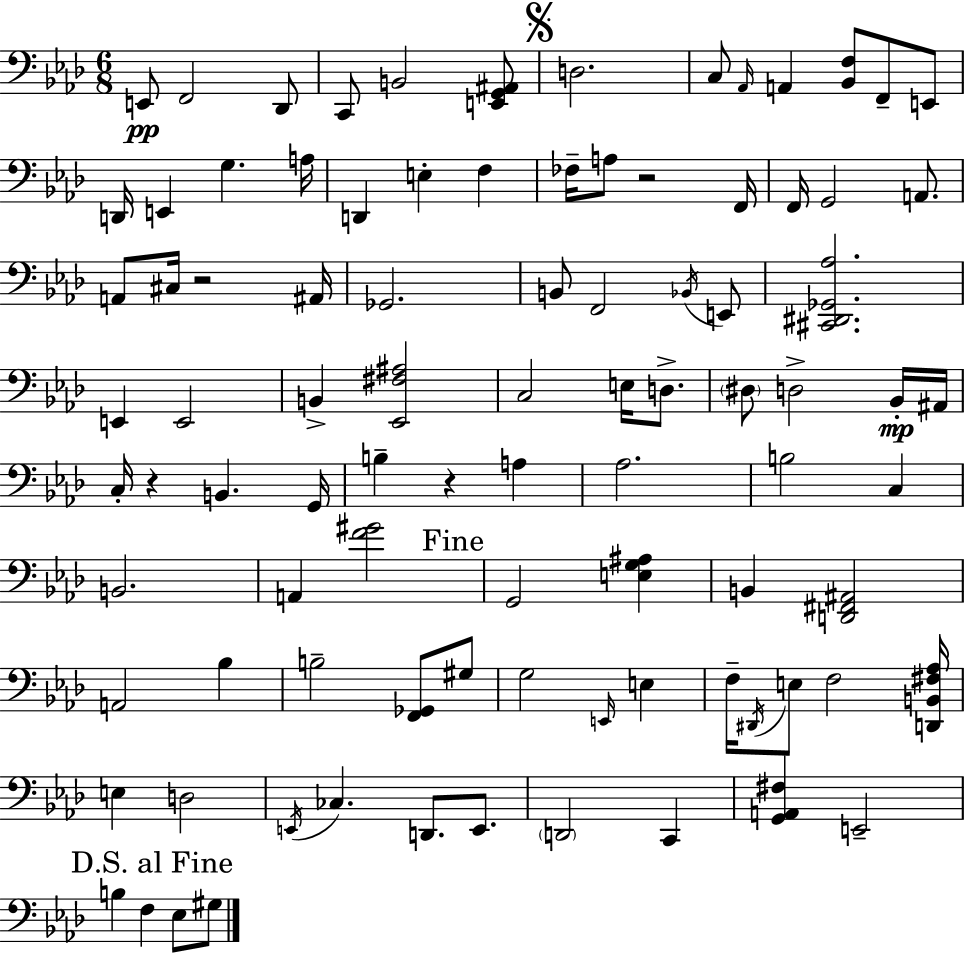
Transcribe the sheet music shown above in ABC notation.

X:1
T:
M:6/8
L:1/8
K:Ab clef=bass
!pp!=E,, F,,4 D,, | C,, =B,,4 [=E,,G,,^A,,] !segno!| =D,6 | C, {A,,/2} =A,,2 [B,,F,] !tenuto!F,, =E,, |
=D,,/2 =E,,2 G,3 =A,/2 | =D,,2 .=E,2 F,2 | !tenuto!_F,/2 =A, z4 =F,,/2 | F,,/2 G,,4 =A,,3/2 |
=A,, ^C,/2 z4 ^A,,/2 | _G,,6 | =B,, F,,4 {/_B,,/2} =E,, | [^C,,^D,,_G,,A,]6 |
=E,,2 =E,,4 | !accent!=B,,2 [E,,^F,^A,]4 | C,4 =E,/2 !accent!=D,3/2 | ^D, !accent!=D,4 !mp!.B,,/2 ^A,,/2 |
.C,/2 z2 =B,,3 G,,/2 | !tenuto!=B,2 z2 =A,2 | A,6 | =B,4 C,2 |
=B,,6 | =A,,2 [F^G]4 "^Fine"| G,,4 [=E,G,^A,]2 | =B,,2 [=D,,^F,,^A,,]4 |
=A,,4 B,2 | !tenuto!=B,4 [F,,_G,,] ^G, | G,4 {=E,,/2} =E,2 | !tenuto!F,/2 {/^D,,/2} =E, F,4 [=D,,=B,,^F,A,]/2 |
=E,2 =D,4 | {/=E,,/2} _C,3 =D,,3/2 =E,,3/2 | =D,,4 C,,2 | [G,,=A,,^F,]2 !tenuto!=E,,4 |
=B,2 F,2 E, ^G, "^D.S. al Fine"|]